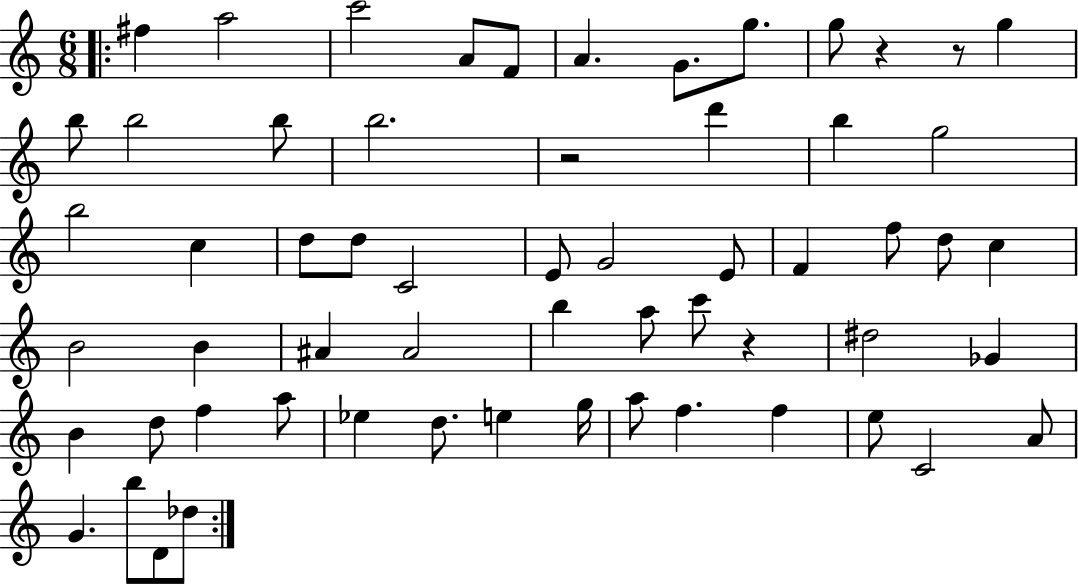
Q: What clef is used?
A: treble